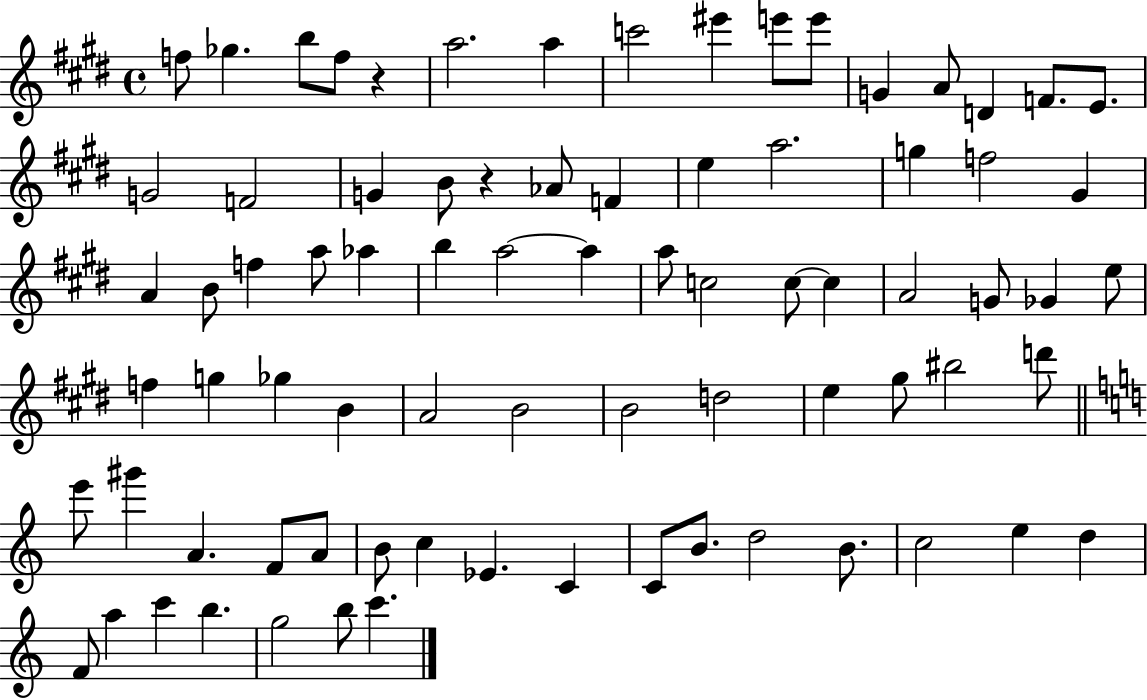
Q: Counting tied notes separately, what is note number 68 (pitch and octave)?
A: C5